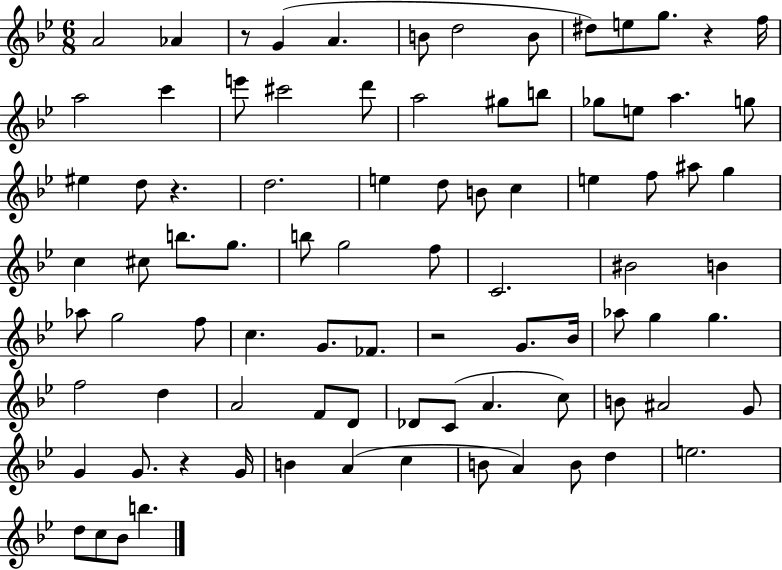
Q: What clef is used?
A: treble